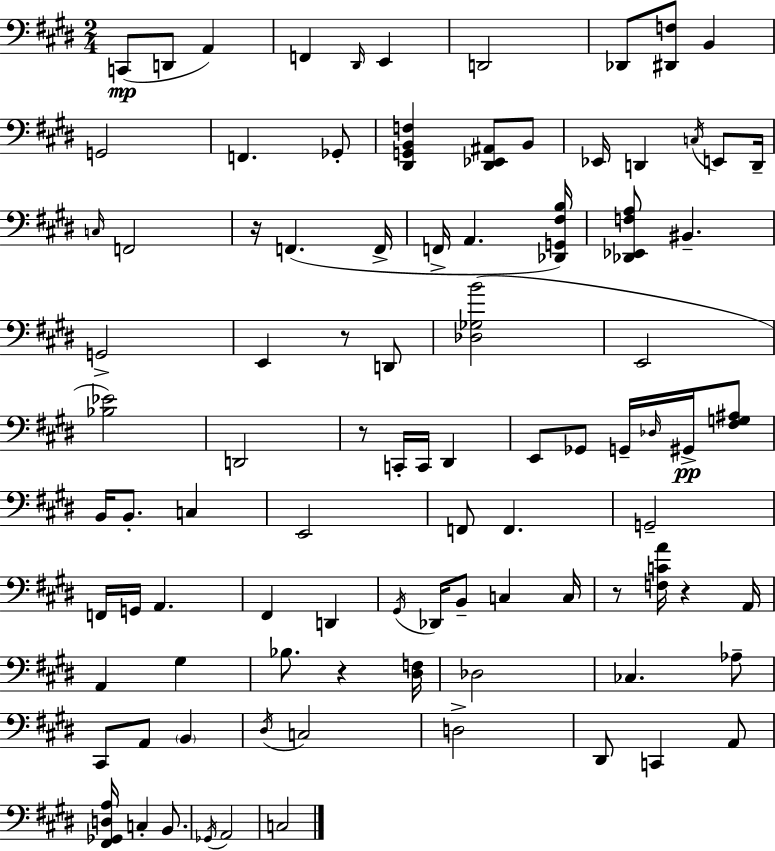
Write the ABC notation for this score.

X:1
T:
M:2/4
L:1/8
K:E clef=bass
(!mp!=C,, =D,, A,,2) | =F,,2 {D,,/2} E,,2 | =D,,4 | _D,, [^D,,=F,] B,,2 |
=G,,4 | =F,,3 ._G,, | [D,,=G,,B,,=F,]2 [D,,_E,,^A,,] B,, | _E,,/2 =D,,2 {/=C,/2} =E,, !tenuto!=D,,/2 |
{=C,/2} =F,,4 | z/2 (=F,,3 !accent!=F,,/2 | !accent!=F,,/2 A,,3 [_D,,=G,,^F,B,]/2) | [_D,,_E,,=F,A,] !tenuto!^B,,3 |
!accent!=G,,4 | E,,2 z =D,, | ([_D,_G,B]4 | E,,4 |
[_B,_E]4) | =D,,4 | z .=C,,/2 =C,,/2 D,,2 | E,, _G,, !tenuto!=G,,/2 {_D,/2} !pp!!accent!^G,,/2 [F,=G,^A,] |
B,,/2 .B,,3/2 =C,2 | E,,4 | =F,, =F,,3 | !tenuto!=G,,4 |
=F,,/2 =G,,/2 A,,3 | F,,2 =D,,2 | {/G,,/2} _D,,/2 !tenuto!B,, =C,2 =C,/2 | z [=F,=CA]/2 z2 A,,/2 |
A,,2 G,2 | _B,3/2 z2 [D,=F,]/2 | _D,4 | _C,3 !tenuto!_A, |
C,, A,, B,,2 | {/D,/2} =C,4 | !accent!=D,4 | D,, =C,,2 A,, |
[F,,_G,,=D,A,]/2 .=C,2 B,,3/2 | {/_G,,/2} A,,4 | =C,4 |]